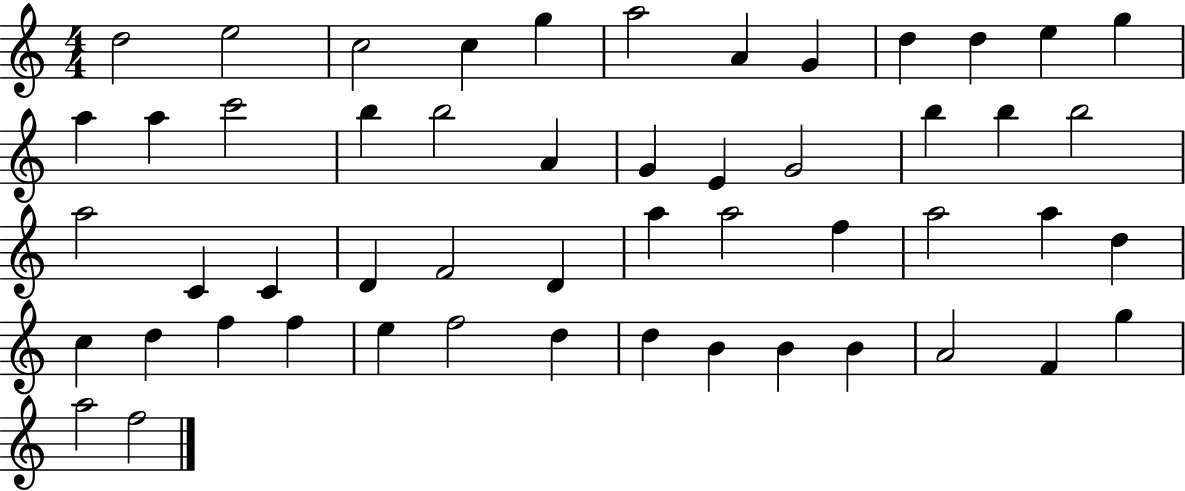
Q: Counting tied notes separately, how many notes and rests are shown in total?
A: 52